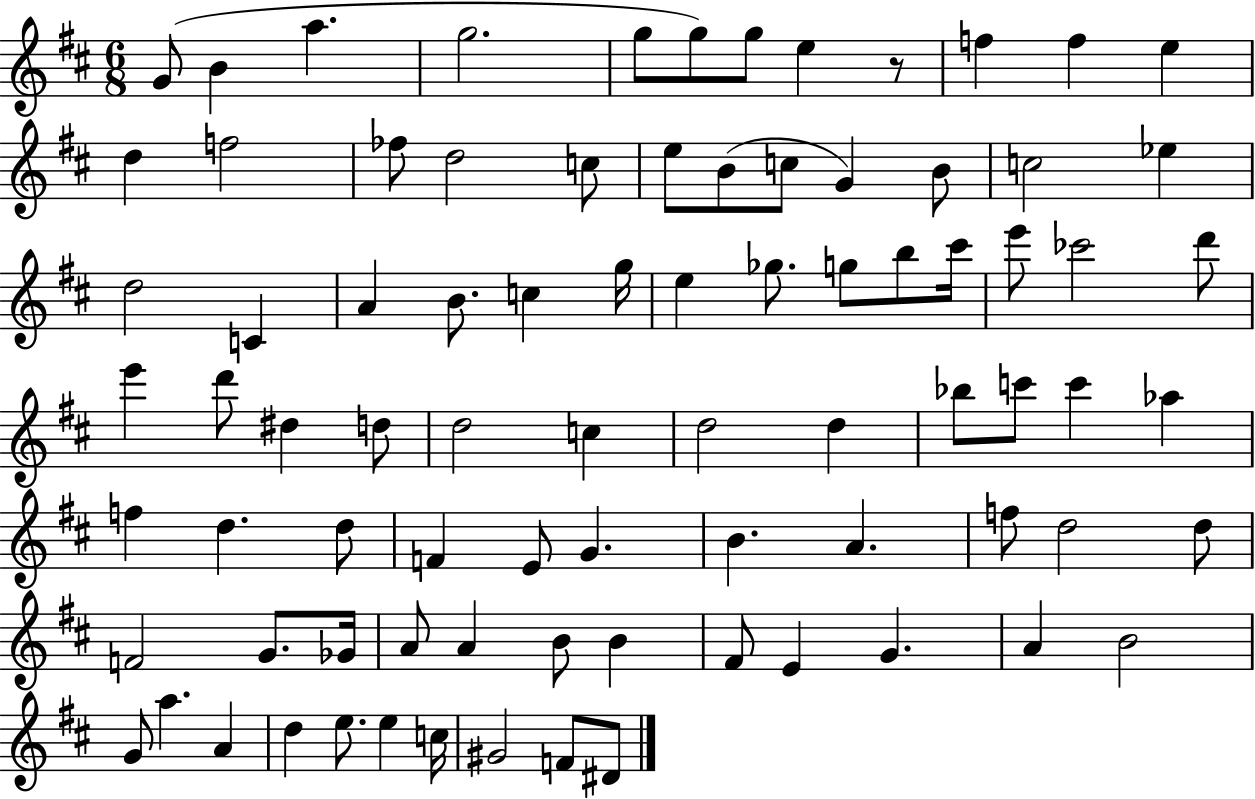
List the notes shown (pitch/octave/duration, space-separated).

G4/e B4/q A5/q. G5/h. G5/e G5/e G5/e E5/q R/e F5/q F5/q E5/q D5/q F5/h Fb5/e D5/h C5/e E5/e B4/e C5/e G4/q B4/e C5/h Eb5/q D5/h C4/q A4/q B4/e. C5/q G5/s E5/q Gb5/e. G5/e B5/e C#6/s E6/e Cb6/h D6/e E6/q D6/e D#5/q D5/e D5/h C5/q D5/h D5/q Bb5/e C6/e C6/q Ab5/q F5/q D5/q. D5/e F4/q E4/e G4/q. B4/q. A4/q. F5/e D5/h D5/e F4/h G4/e. Gb4/s A4/e A4/q B4/e B4/q F#4/e E4/q G4/q. A4/q B4/h G4/e A5/q. A4/q D5/q E5/e. E5/q C5/s G#4/h F4/e D#4/e